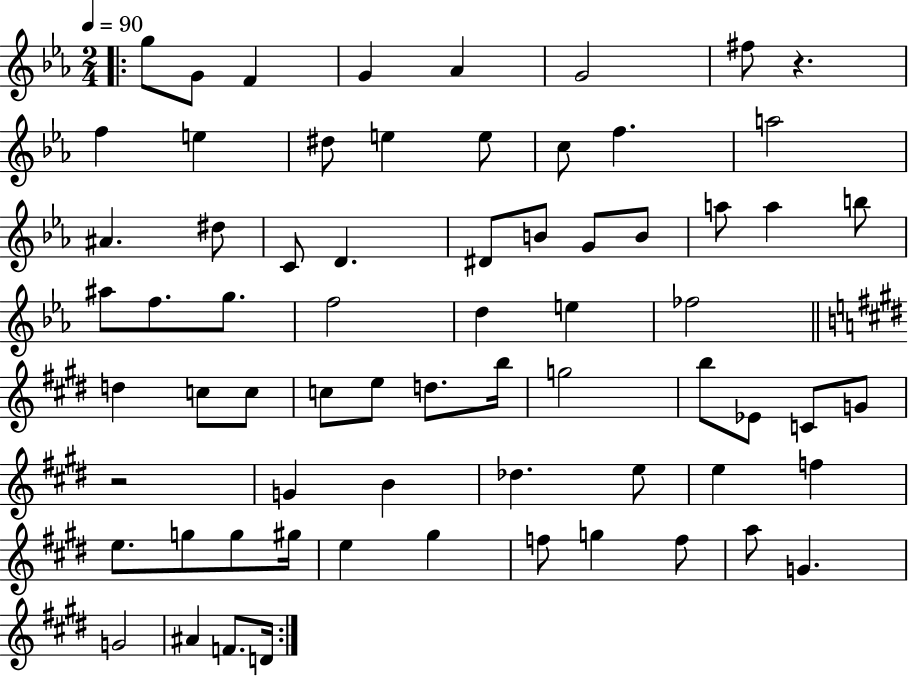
X:1
T:
M:2/4
L:1/8
Q:1/4=90
K:Eb
|: g G F2 | G2 A2 | G4 | ^f z3 |
f2 =e2 | ^d =e2 =e | c f3 | =a4 |
^A3 ^d | C D3 | ^D =B G =B | =a =a2 =b |
^a f3/2 g3/2 | f4 | d2 =e2 | _f4 ||
K:E
=d2 =c =c | =c e =d3/2 b/2 | =g4 | b _E =C =G |
z4 | =G2 B2 | _d3 e | e2 =f2 |
e3/2 =g =g ^g/2 | e2 g2 | =f =g2 =f | a =G3 |
=G4 | ^A2 =F3/2 =D/2 :|